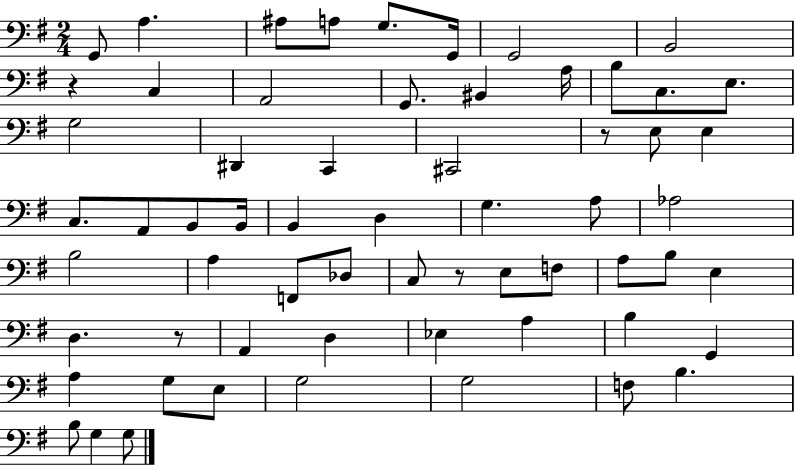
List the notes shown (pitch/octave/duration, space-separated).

G2/e A3/q. A#3/e A3/e G3/e. G2/s G2/h B2/h R/q C3/q A2/h G2/e. B#2/q A3/s B3/e C3/e. E3/e. G3/h D#2/q C2/q C#2/h R/e E3/e E3/q C3/e. A2/e B2/e B2/s B2/q D3/q G3/q. A3/e Ab3/h B3/h A3/q F2/e Db3/e C3/e R/e E3/e F3/e A3/e B3/e E3/q D3/q. R/e A2/q D3/q Eb3/q A3/q B3/q G2/q A3/q G3/e E3/e G3/h G3/h F3/e B3/q. B3/e G3/q G3/e